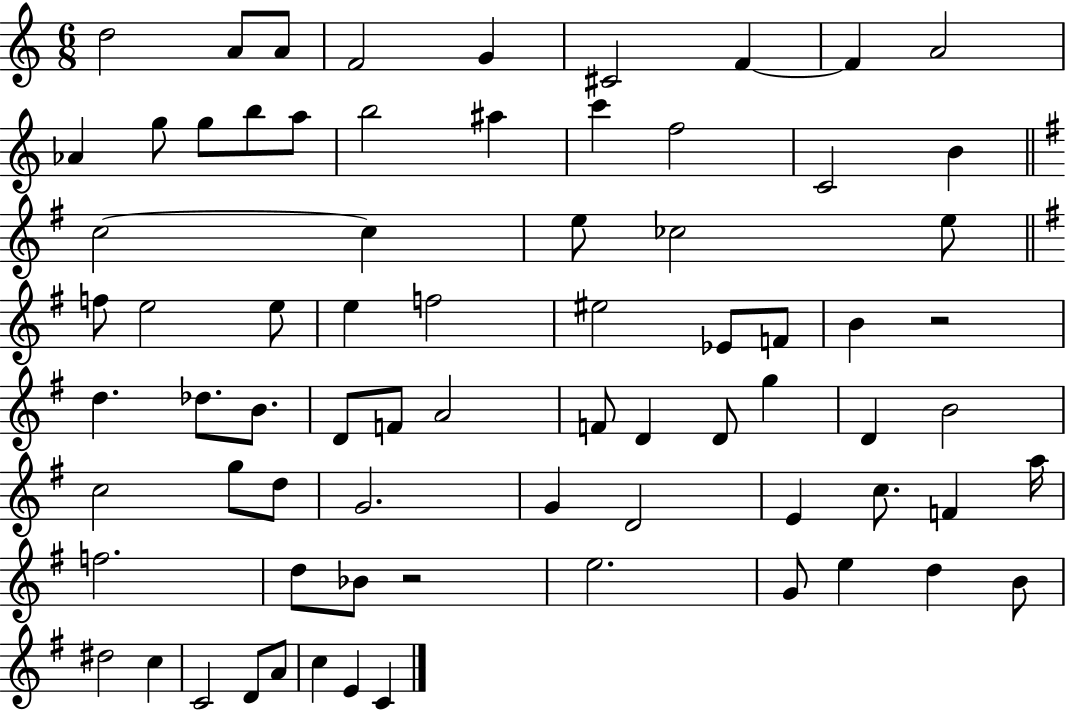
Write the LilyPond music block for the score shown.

{
  \clef treble
  \numericTimeSignature
  \time 6/8
  \key c \major
  d''2 a'8 a'8 | f'2 g'4 | cis'2 f'4~ | f'4 a'2 | \break aes'4 g''8 g''8 b''8 a''8 | b''2 ais''4 | c'''4 f''2 | c'2 b'4 | \break \bar "||" \break \key g \major c''2~ c''4 | e''8 ces''2 e''8 | \bar "||" \break \key g \major f''8 e''2 e''8 | e''4 f''2 | eis''2 ees'8 f'8 | b'4 r2 | \break d''4. des''8. b'8. | d'8 f'8 a'2 | f'8 d'4 d'8 g''4 | d'4 b'2 | \break c''2 g''8 d''8 | g'2. | g'4 d'2 | e'4 c''8. f'4 a''16 | \break f''2. | d''8 bes'8 r2 | e''2. | g'8 e''4 d''4 b'8 | \break dis''2 c''4 | c'2 d'8 a'8 | c''4 e'4 c'4 | \bar "|."
}